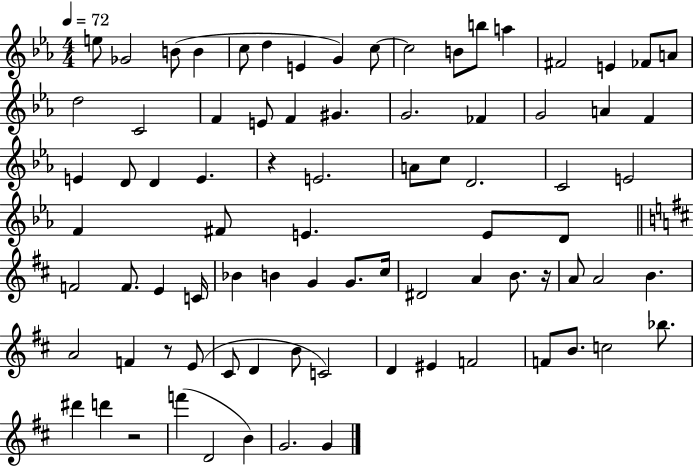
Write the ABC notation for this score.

X:1
T:
M:4/4
L:1/8
Q:1/4=72
K:Eb
=e _G4 (=B =B2 | c d2 =E2 G2) c- | c4 =B =b =a2 | ^F4 =E2 _F =A |
d4 C4 | F2 =E F2 ^G3 | G6 _F2 | G4 =A2 F2 |
=E2 D D2 =E3 | z2 =E6 | =A c D6 | C4 =E4 |
F2 ^F =E3 =E D ||
K:D
=F4 =F3/2 E2 =C/2 | _B2 =B2 G2 G3/2 c/2 | ^D4 A2 B3/2 z/2 | A A4 B3 |
A4 =F2 z (E | C D2 B =C4) | D2 ^E2 =F4 | =F B3/2 =c4 _b3/2 |
^d'2 =d'2 z4 | (=f'2 D4 B2) | G6 G2 |]